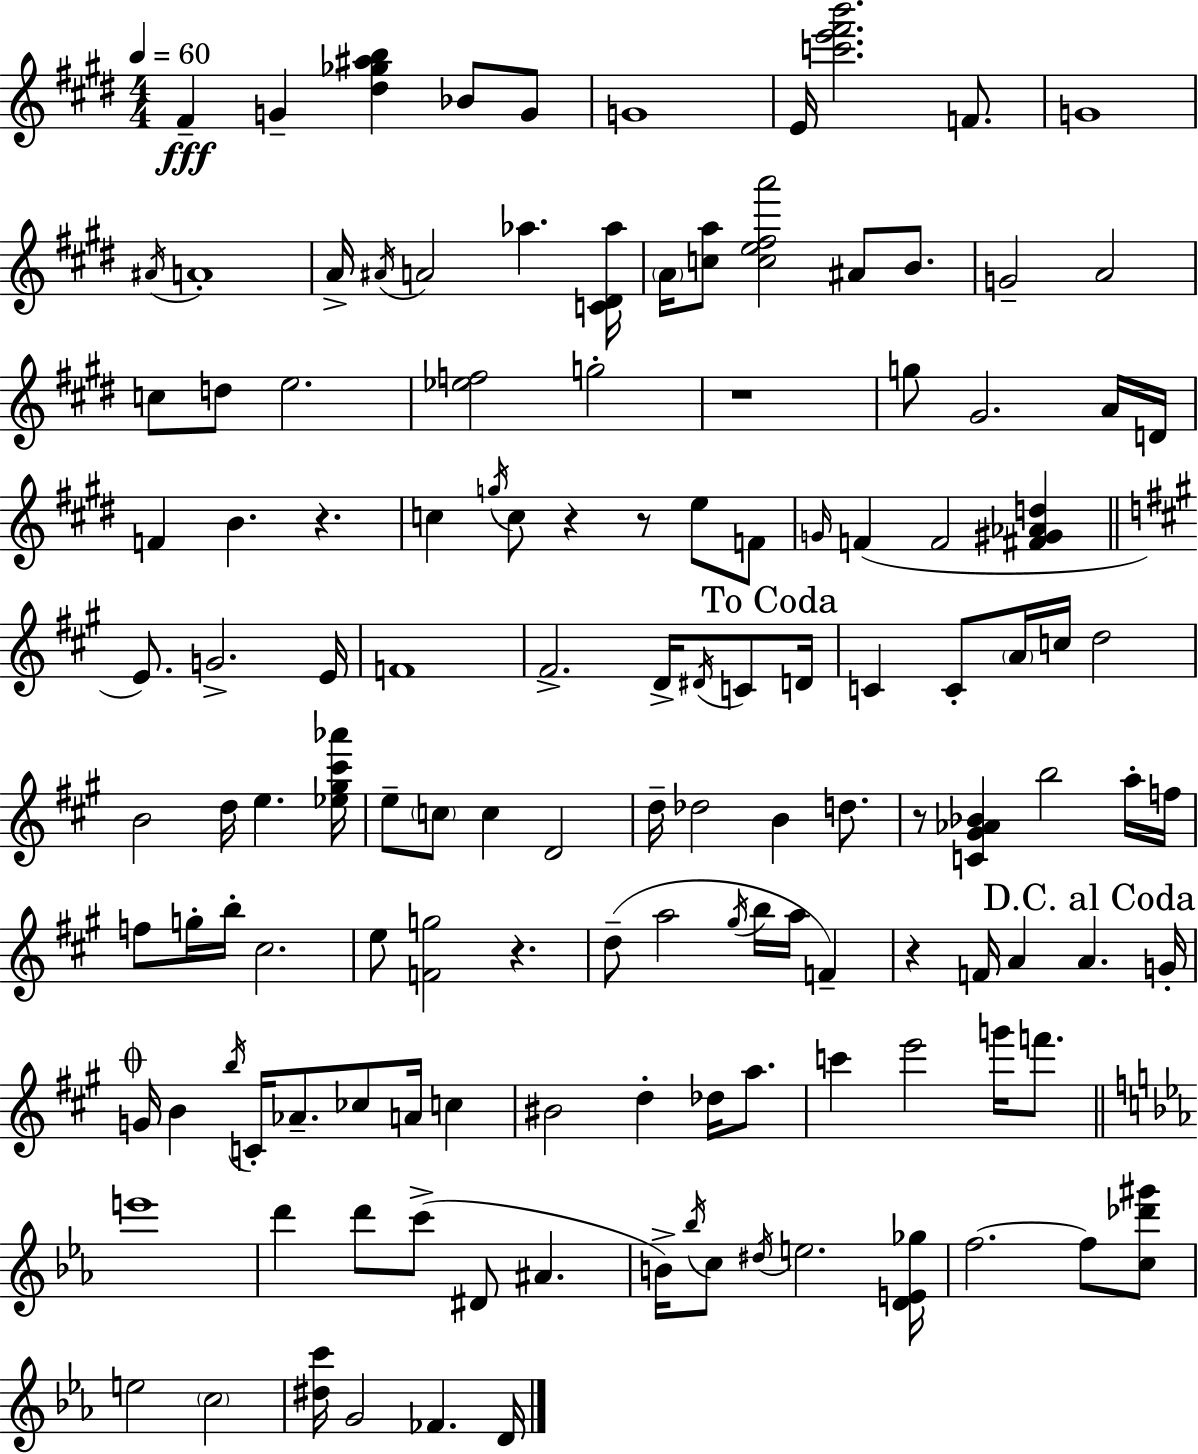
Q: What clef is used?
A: treble